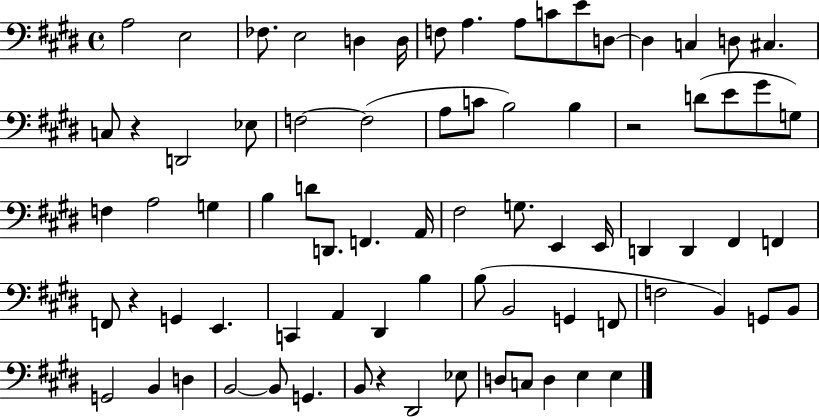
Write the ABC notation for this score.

X:1
T:
M:C
L:1/8
K:E clef=bass
A,4 E,4 | _F,3/2 E,4 =D,2 =D,/2 | =F, A,3 A, =C E =D,- | =D,2 =C,2 =D, ^C,3 |
=C, z2 =D,,4 _E, | =F,4- (=F,4 | A, =C B,4) B,2 | z4 (=D E G =G,) |
=F,2 A,4 =G,2 | B,2 =D =D,,3/2 =F,,3 A,,/2 | F,4 =G,3/2 E,,2 E,,/2 | =D,,2 =D,,2 F,,2 =F,,2 |
=F,, z2 =G,,2 E,,3 | =C,,2 A,,2 D,,2 B,2 | (B, B,,4 =G,,2 =F,, | =F,4 B,,2) =G,, B,, |
=G,,4 B,,2 =D,2 | B,,4- B,, =G,,3 | B,, z2 D,,4 _E, | =D, =C, =D,2 E,2 E,2 |]